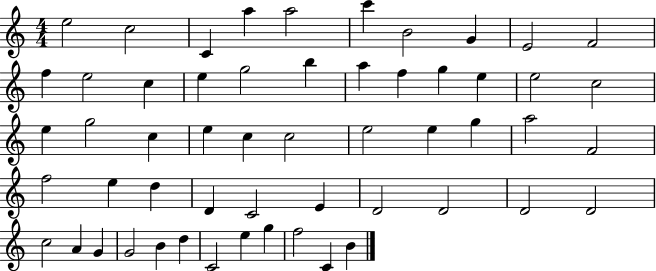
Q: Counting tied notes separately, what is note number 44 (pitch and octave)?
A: C5